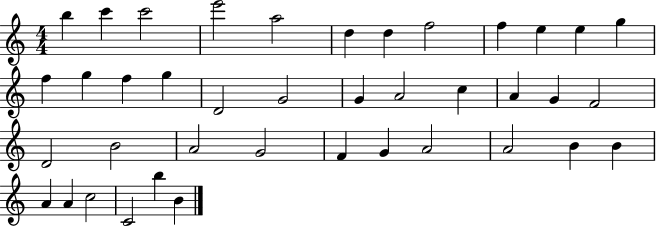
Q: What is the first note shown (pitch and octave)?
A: B5